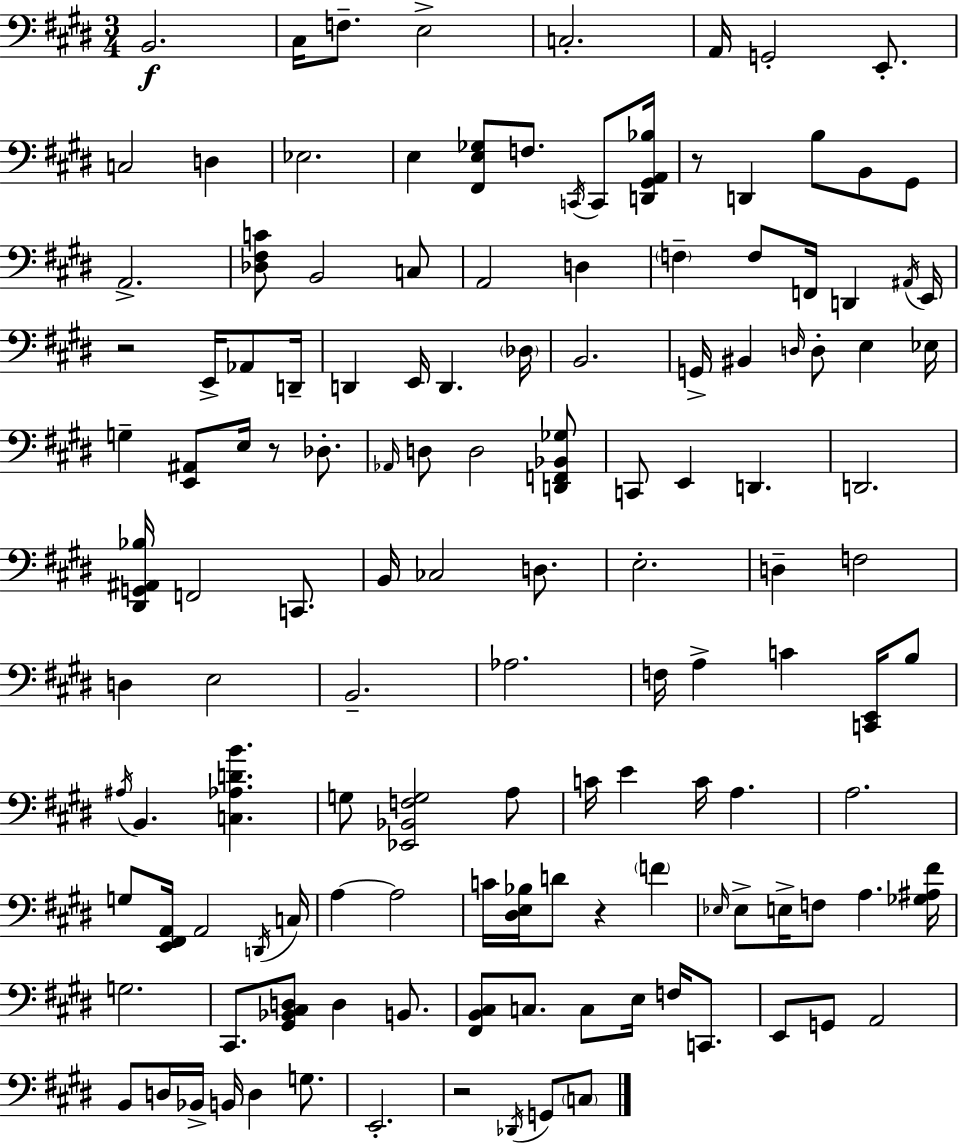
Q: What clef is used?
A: bass